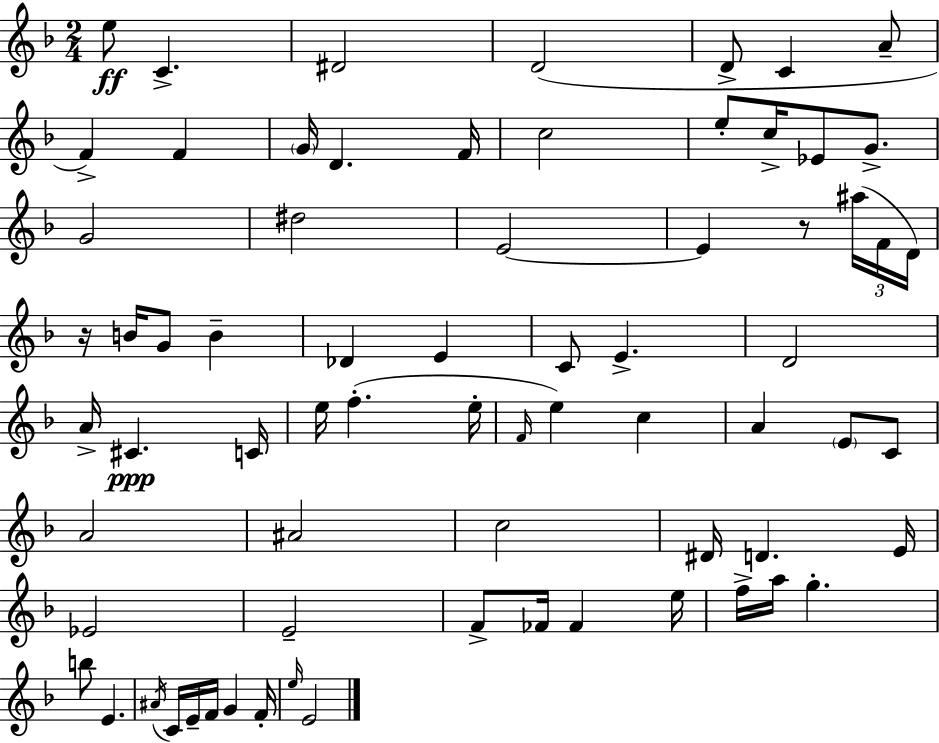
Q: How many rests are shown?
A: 2